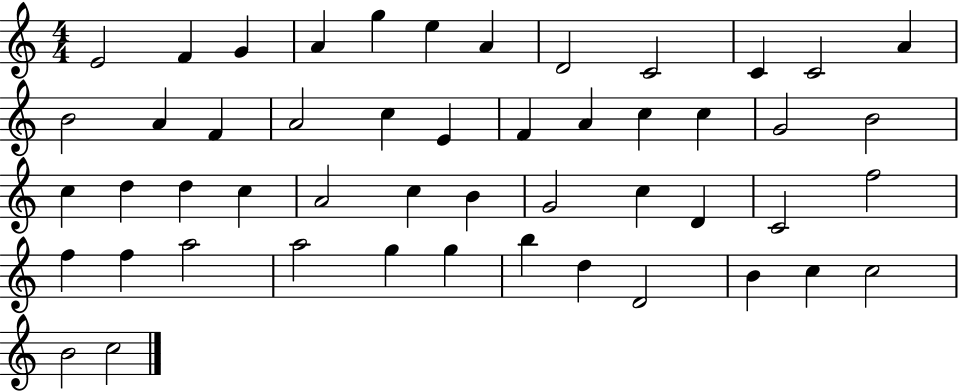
{
  \clef treble
  \numericTimeSignature
  \time 4/4
  \key c \major
  e'2 f'4 g'4 | a'4 g''4 e''4 a'4 | d'2 c'2 | c'4 c'2 a'4 | \break b'2 a'4 f'4 | a'2 c''4 e'4 | f'4 a'4 c''4 c''4 | g'2 b'2 | \break c''4 d''4 d''4 c''4 | a'2 c''4 b'4 | g'2 c''4 d'4 | c'2 f''2 | \break f''4 f''4 a''2 | a''2 g''4 g''4 | b''4 d''4 d'2 | b'4 c''4 c''2 | \break b'2 c''2 | \bar "|."
}